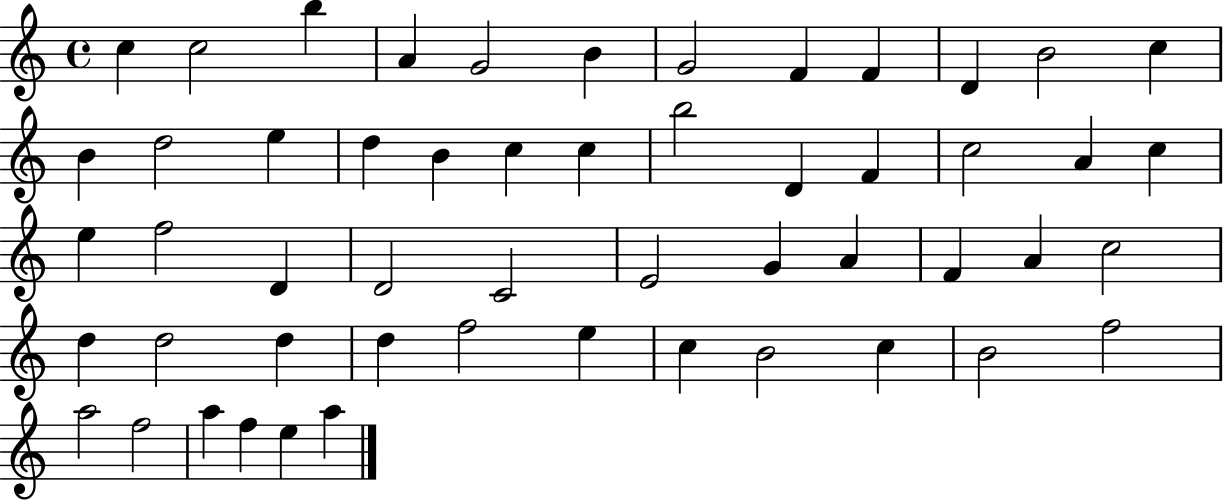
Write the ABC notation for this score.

X:1
T:
M:C
L:1/8
K:C
c2 c4 b2 | A2 G4 B2 | G4 F2 F2 | D2 B4 c2 |
B2 d4 e2 | d2 B2 c2 c2 | b4 D2 F2 | c4 A2 c2 |
e2 f4 D2 | D4 C4 | E4 G2 A2 | F2 A2 c4 |
d2 d4 d2 | d2 f4 e2 | c2 B4 c2 | B4 f4 |
a4 f4 | a2 f2 e2 a2 |]